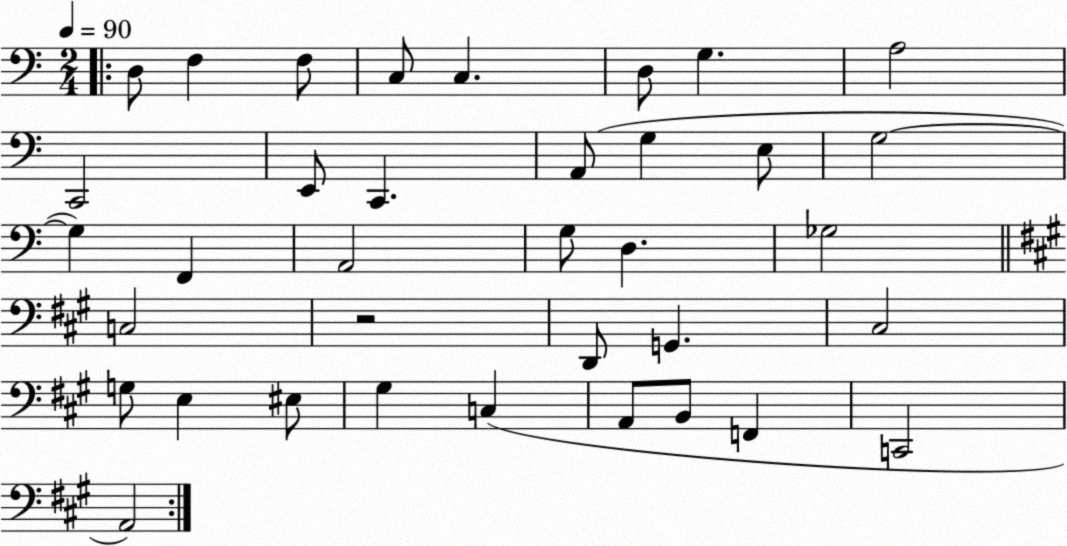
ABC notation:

X:1
T:
M:2/4
L:1/8
Q:1/4=90
K:C clef=bass
|: D, F,2 F, | C, C,3 | D, G,3 | A,4 |
C,,4 | E,, C,,3 | (A,, G,2 E, | G,4- |
G,2) F,,2 | A,,4 | G, D,3 | _G,4 ||
K:A clef=bass
=C,4 | z4 | D,, =G,,3 | C,4 |
=G, E,2 ^E, | G,2 (=C,2 | A,, B,, =F,,2 | =C,,4 |
A,,4) :|